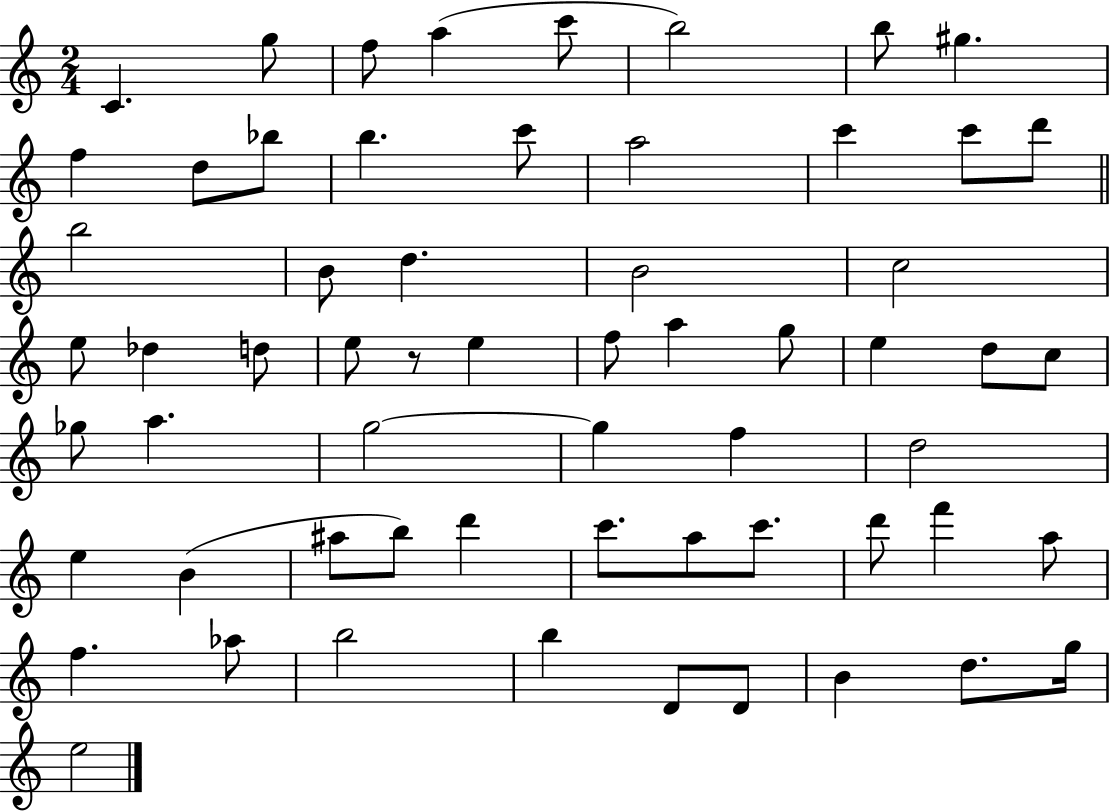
{
  \clef treble
  \numericTimeSignature
  \time 2/4
  \key c \major
  c'4. g''8 | f''8 a''4( c'''8 | b''2) | b''8 gis''4. | \break f''4 d''8 bes''8 | b''4. c'''8 | a''2 | c'''4 c'''8 d'''8 | \break \bar "||" \break \key c \major b''2 | b'8 d''4. | b'2 | c''2 | \break e''8 des''4 d''8 | e''8 r8 e''4 | f''8 a''4 g''8 | e''4 d''8 c''8 | \break ges''8 a''4. | g''2~ | g''4 f''4 | d''2 | \break e''4 b'4( | ais''8 b''8) d'''4 | c'''8. a''8 c'''8. | d'''8 f'''4 a''8 | \break f''4. aes''8 | b''2 | b''4 d'8 d'8 | b'4 d''8. g''16 | \break e''2 | \bar "|."
}